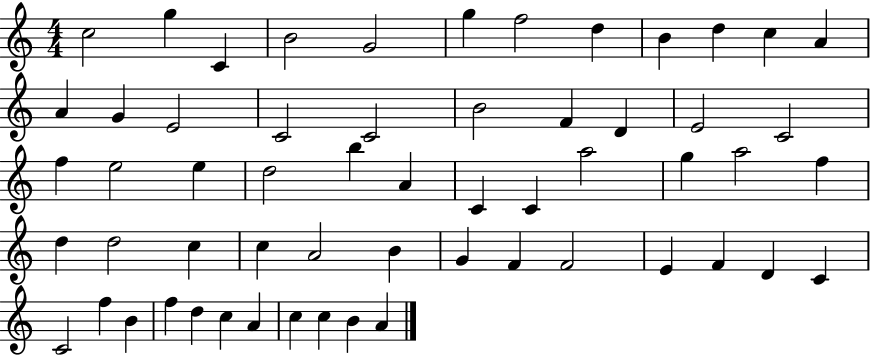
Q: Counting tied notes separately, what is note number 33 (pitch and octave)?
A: A5